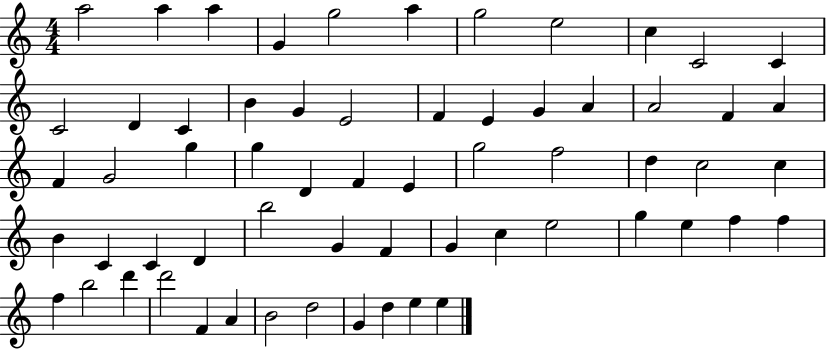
X:1
T:
M:4/4
L:1/8
K:C
a4 a2 a2 | G2 g4 a2 | g4 e4 | c2 C4 C2 |
C4 D2 C2 | B2 G2 E4 | F2 E2 G2 A2 | A4 F2 A2 |
F2 G4 g2 | g2 D2 F2 E2 | g4 f4 | d2 c4 c2 |
B2 C2 C2 D2 | b4 G2 F2 | G2 c2 e4 | g2 e2 f2 f2 |
f2 b4 d'2 | d'4 F2 A2 | B4 d4 | G2 d2 e2 e2 |]